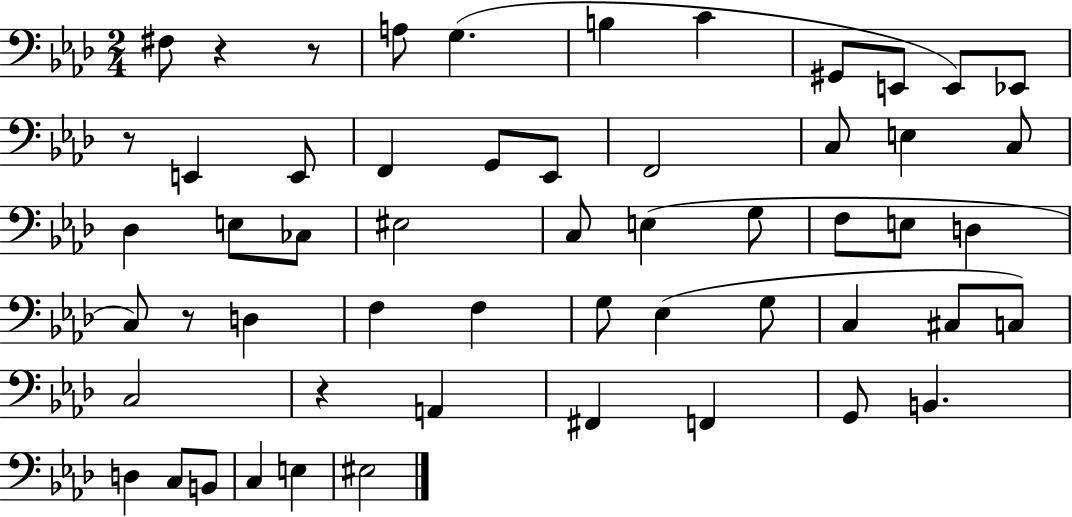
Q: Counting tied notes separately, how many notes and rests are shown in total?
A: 55